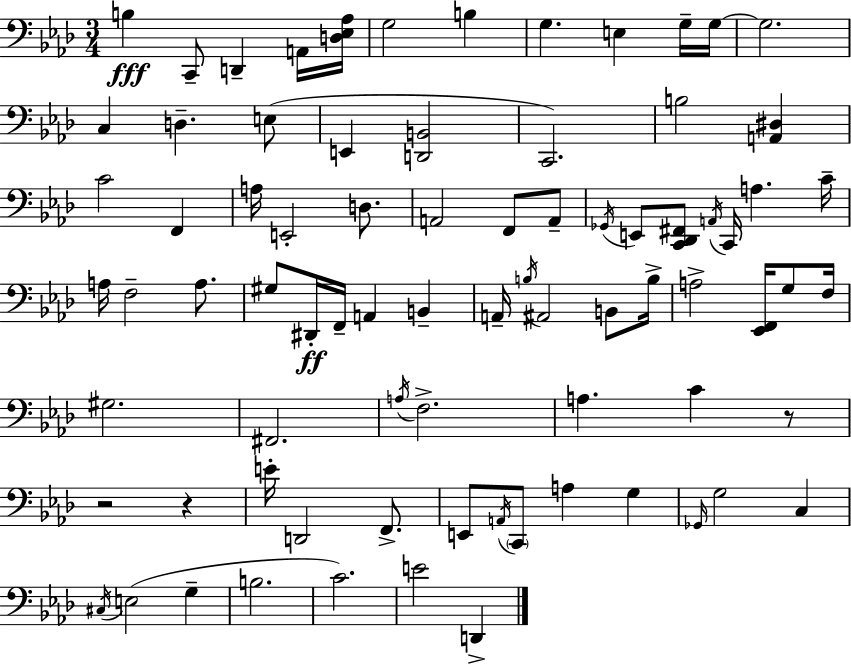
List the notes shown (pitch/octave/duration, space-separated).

B3/q C2/e D2/q A2/s [D3,Eb3,Ab3]/s G3/h B3/q G3/q. E3/q G3/s G3/s G3/h. C3/q D3/q. E3/e E2/q [D2,B2]/h C2/h. B3/h [A2,D#3]/q C4/h F2/q A3/s E2/h D3/e. A2/h F2/e A2/e {Gb2/s} E2/e [C2,Db2,F#2]/e {A2/s} C2/s A3/q. C4/s A3/s F3/h A3/e. G#3/e D#2/s F2/s A2/q B2/q A2/s {B3/s} A#2/h B2/e B3/s A3/h [Eb2,F2]/s G3/e F3/s G#3/h. F#2/h. {A3/s} F3/h. A3/q. C4/q R/e R/h R/q E4/s D2/h F2/e. E2/e {A2/s} C2/e A3/q G3/q {Gb2/s} G3/h C3/q {C#3/s} E3/h G3/q B3/h. C4/h. E4/h D2/q